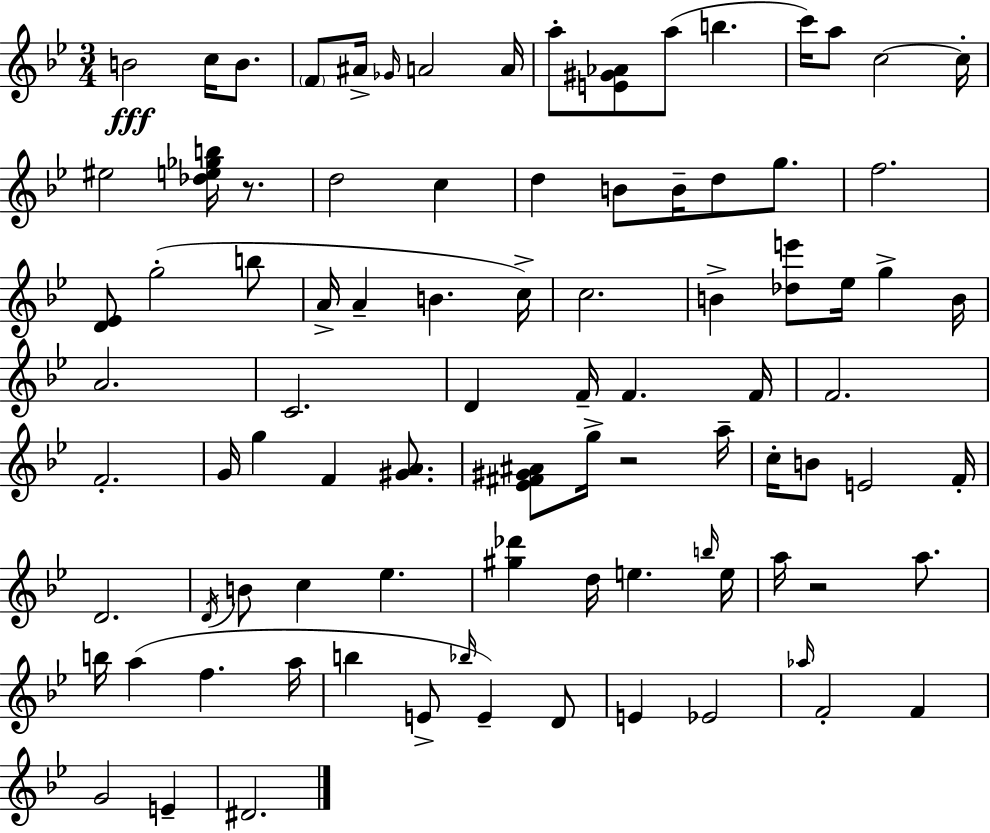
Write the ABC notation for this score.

X:1
T:
M:3/4
L:1/8
K:Bb
!fff!=B4 c/2 =B3/2 | F !accent!^A/2 {_G/2} =A4 =A/2 | .a [=E^G_A] (=a =b3 | c'/2) a c4- .c/2 |
^e4 [_d=e_g=b]/2 z3/2 | d4 c2 | d2 =B !tenuto!=B/2 d g3/2 | f6 |
[DE] (.g4 =b | !accent!A/2 !tenuto!A2 =B3 !accent!c/2) | c6 | !accent!=B2 [_d=e'] _e/2 !accent!g2 =B/2 |
A6 | C6 | D2 !tenuto!F/2 F3 F/2 | F6 |
.F6 | G/2 g2 F2 [^GA]3/2 | [E^F^G^A] !accent!=g/2 z4 !tenuto!=a/2 | .c/2 =B =E4 .F/2 |
D6 | {/D/2} =B c2 e3 | [^g_d']2 =d/2 =e3 {=b/2} =e/2 | a/2 z4 a3/2 |
=b/2 (a2 f3 a/2 | =b2 !accent!=E {_b/2} !tenuto!=E2) D | =E2 _E4 | {_a/2} .F4 F2 |
G4 !tenuto!=E2 | ^D6 |]